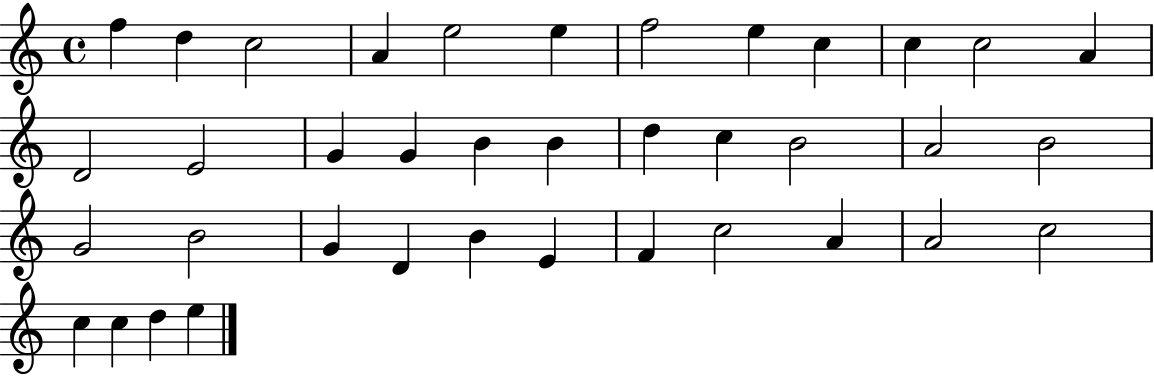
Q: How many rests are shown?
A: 0